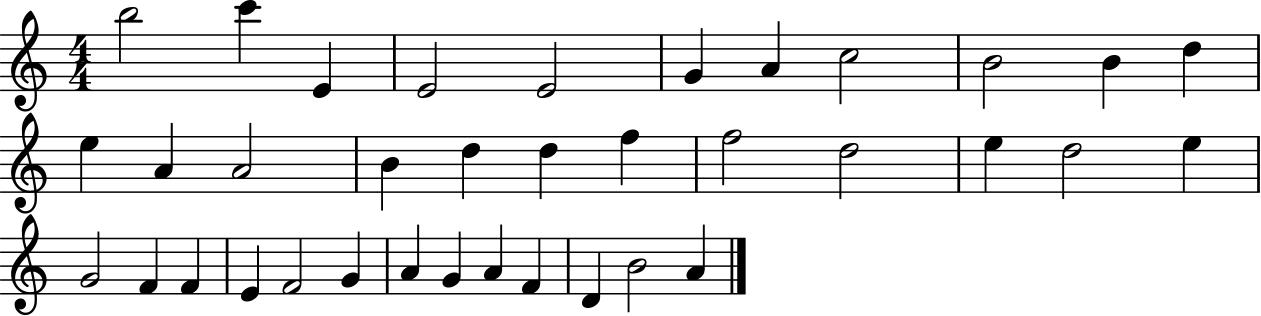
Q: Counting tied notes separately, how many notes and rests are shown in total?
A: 36